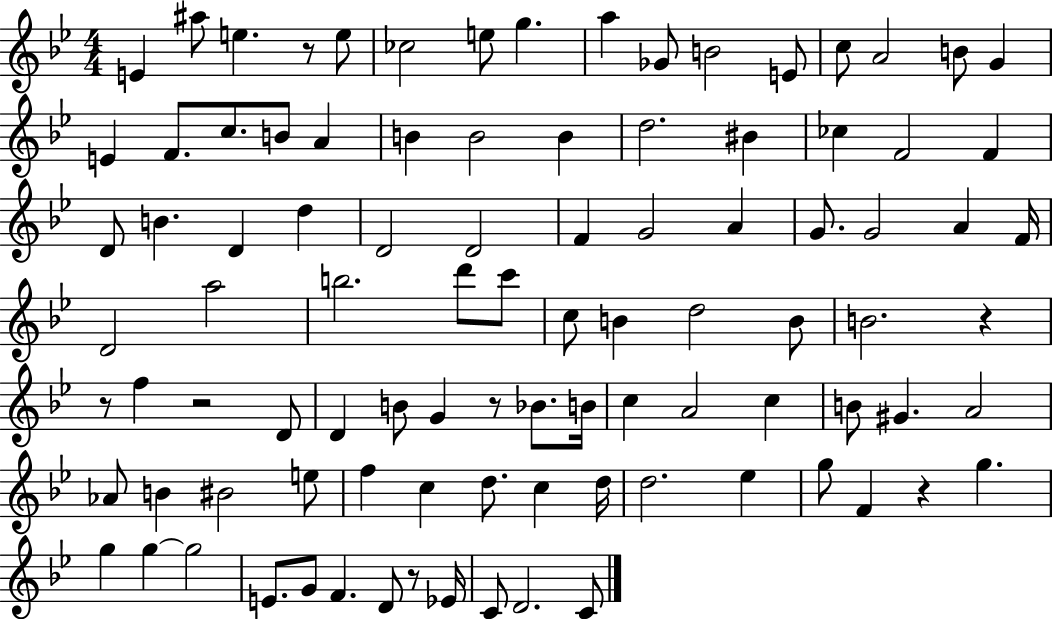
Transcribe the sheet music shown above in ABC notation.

X:1
T:
M:4/4
L:1/8
K:Bb
=E2 ^a =e3 z =e | _c4 =e g3 | a2 _G =B4 =E | c A4 =B G2 |
=E2 F3/2 c3/2 =B A2 | =B2 =B4 =B2 | d6 ^B2 | _c2 F4 F2 |
D =B3 D2 d2 | D4 D4 | F2 G4 A2 | G3/2 G4 A2 F/2 |
D4 a4 | =b6 d' c' | c =B2 d4 =B | =B6 z2 |
z f2 z4 D | D2 =B G2 z _B3/2 =B/2 | c2 A4 c2 | =B ^G3 A4 |
_A =B2 ^B4 =e | f2 c2 d3/2 c2 d/2 | d6 e2 | g F2 z2 g3 |
g2 g2- g4 | =E3/2 G F3 D z _E/2 | C D6 C |]